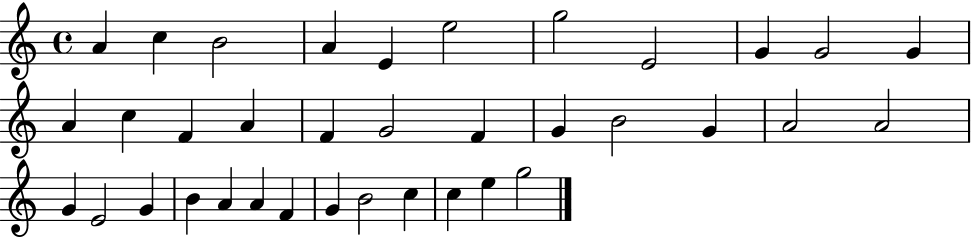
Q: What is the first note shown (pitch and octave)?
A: A4